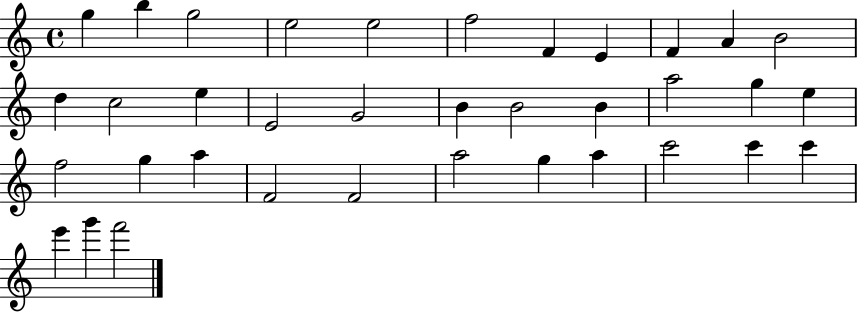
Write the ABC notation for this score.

X:1
T:
M:C
L:1/8
K:C
g2 b2 g4 | e4 e4 | f4 F2 E2 | F2 A2 B4 |
d2 c4 e2 | E4 G4 | B2 B4 B2 | a4 g2 e2 |
f4 g2 a2 | F4 F4 | a4 g2 a2 | c'4 c'2 c'2 |
e'2 g'2 f'4 |]